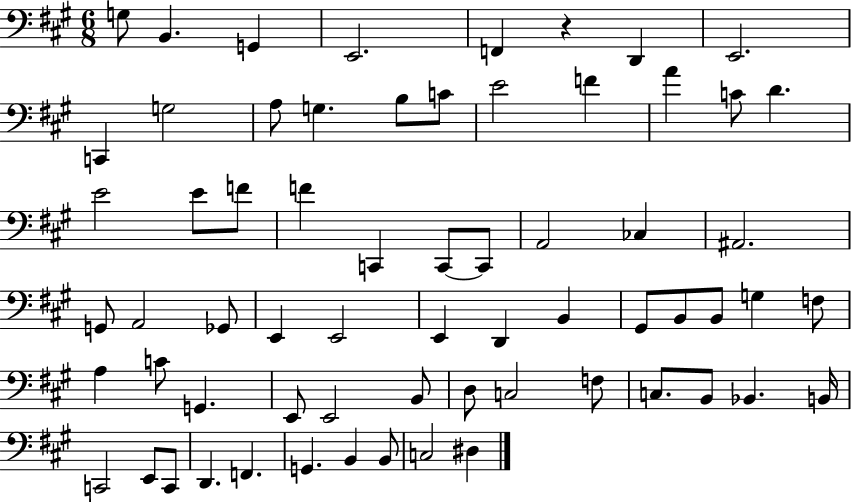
X:1
T:
M:6/8
L:1/8
K:A clef=bass
=G, B,,3 =G,,2 | E,,6 | =F,,2 z2 D,,2 | E,,6 |
=C,,2 =G,4 | A, =G,3 B, =C | E4 =F2 | A2 =C D3 |
E4 E =F | =F2 =C,,2 =C,,- =C,, | A,,4 _C,2 | ^A,,6 |
=G,, A,,4 _G,, | E,,2 E,,4 | E,,2 D,,2 B,,2 | G,, B,, B,, =G,2 =F, |
A,2 =C =G,,3 | E,, E,,4 B,, | D, =C,4 =F, | =C,3/2 B,, _B,,3 =B,,/2 |
=C,,4 E,, =C,, | D,,3 =F,,3 | =G,,3 B,,2 B,, | =C,4 ^D,2 |]